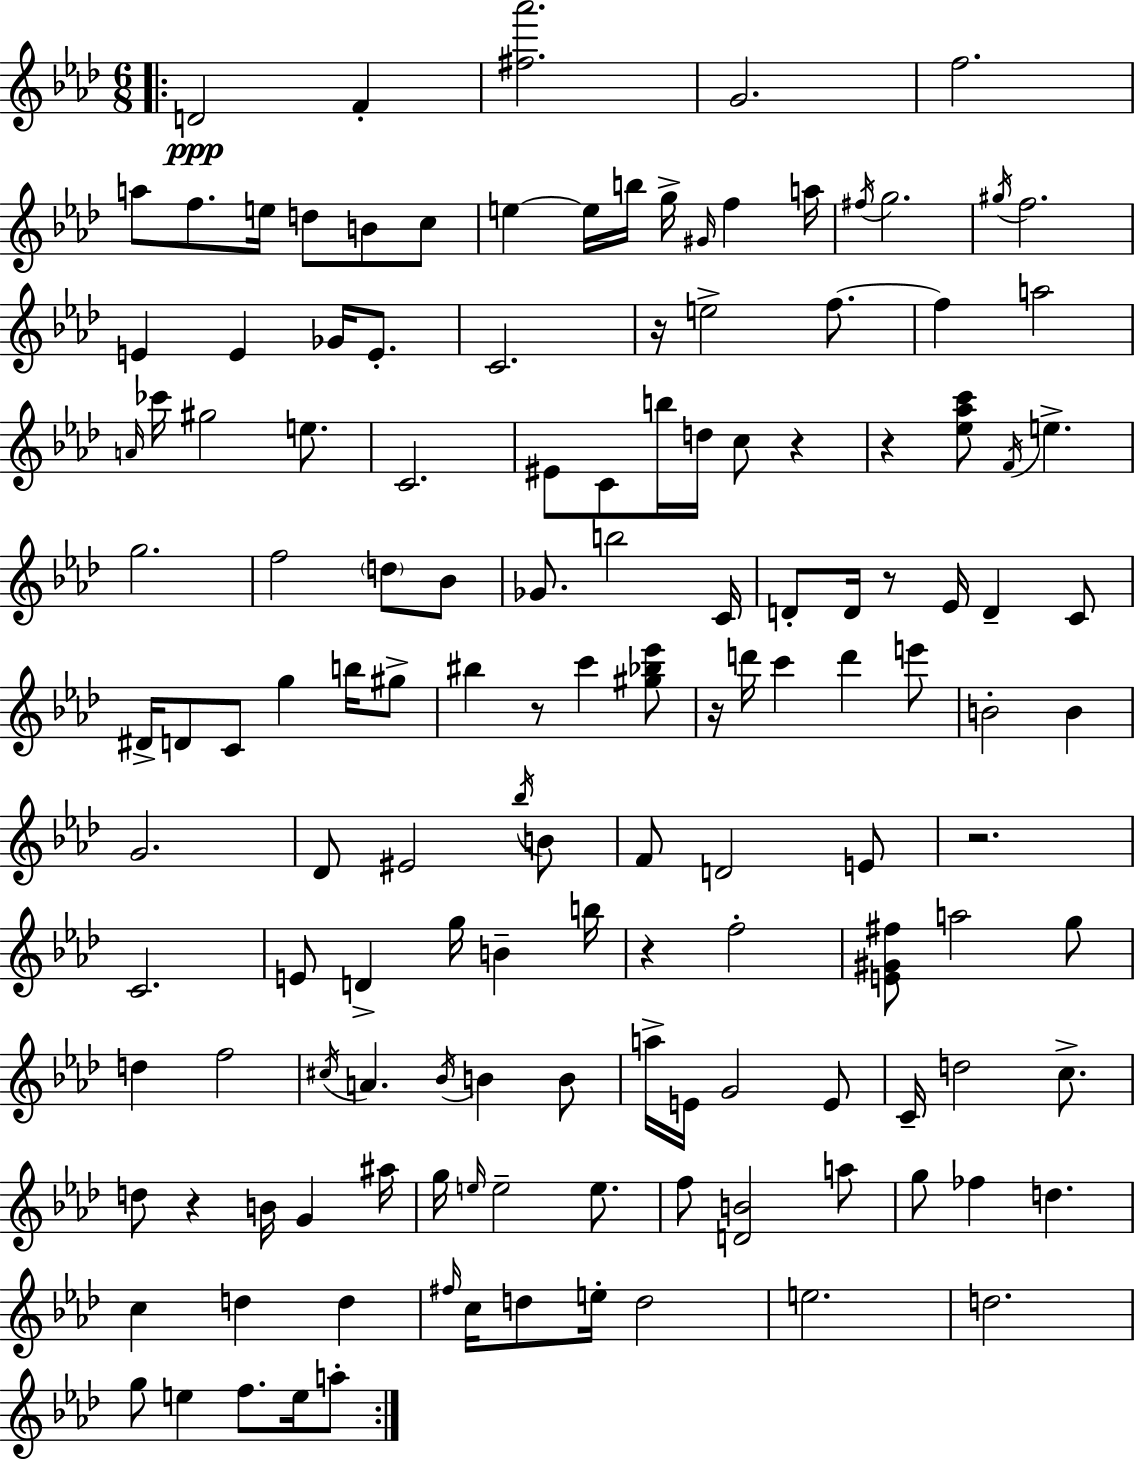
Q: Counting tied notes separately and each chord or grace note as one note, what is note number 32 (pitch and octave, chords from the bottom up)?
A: A4